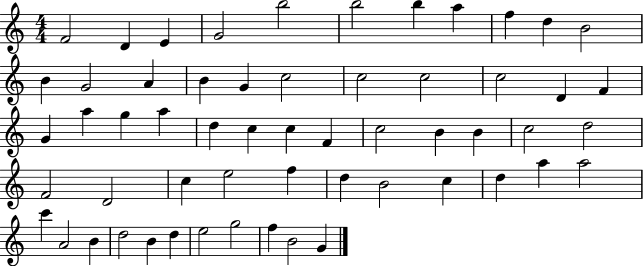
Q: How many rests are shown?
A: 0